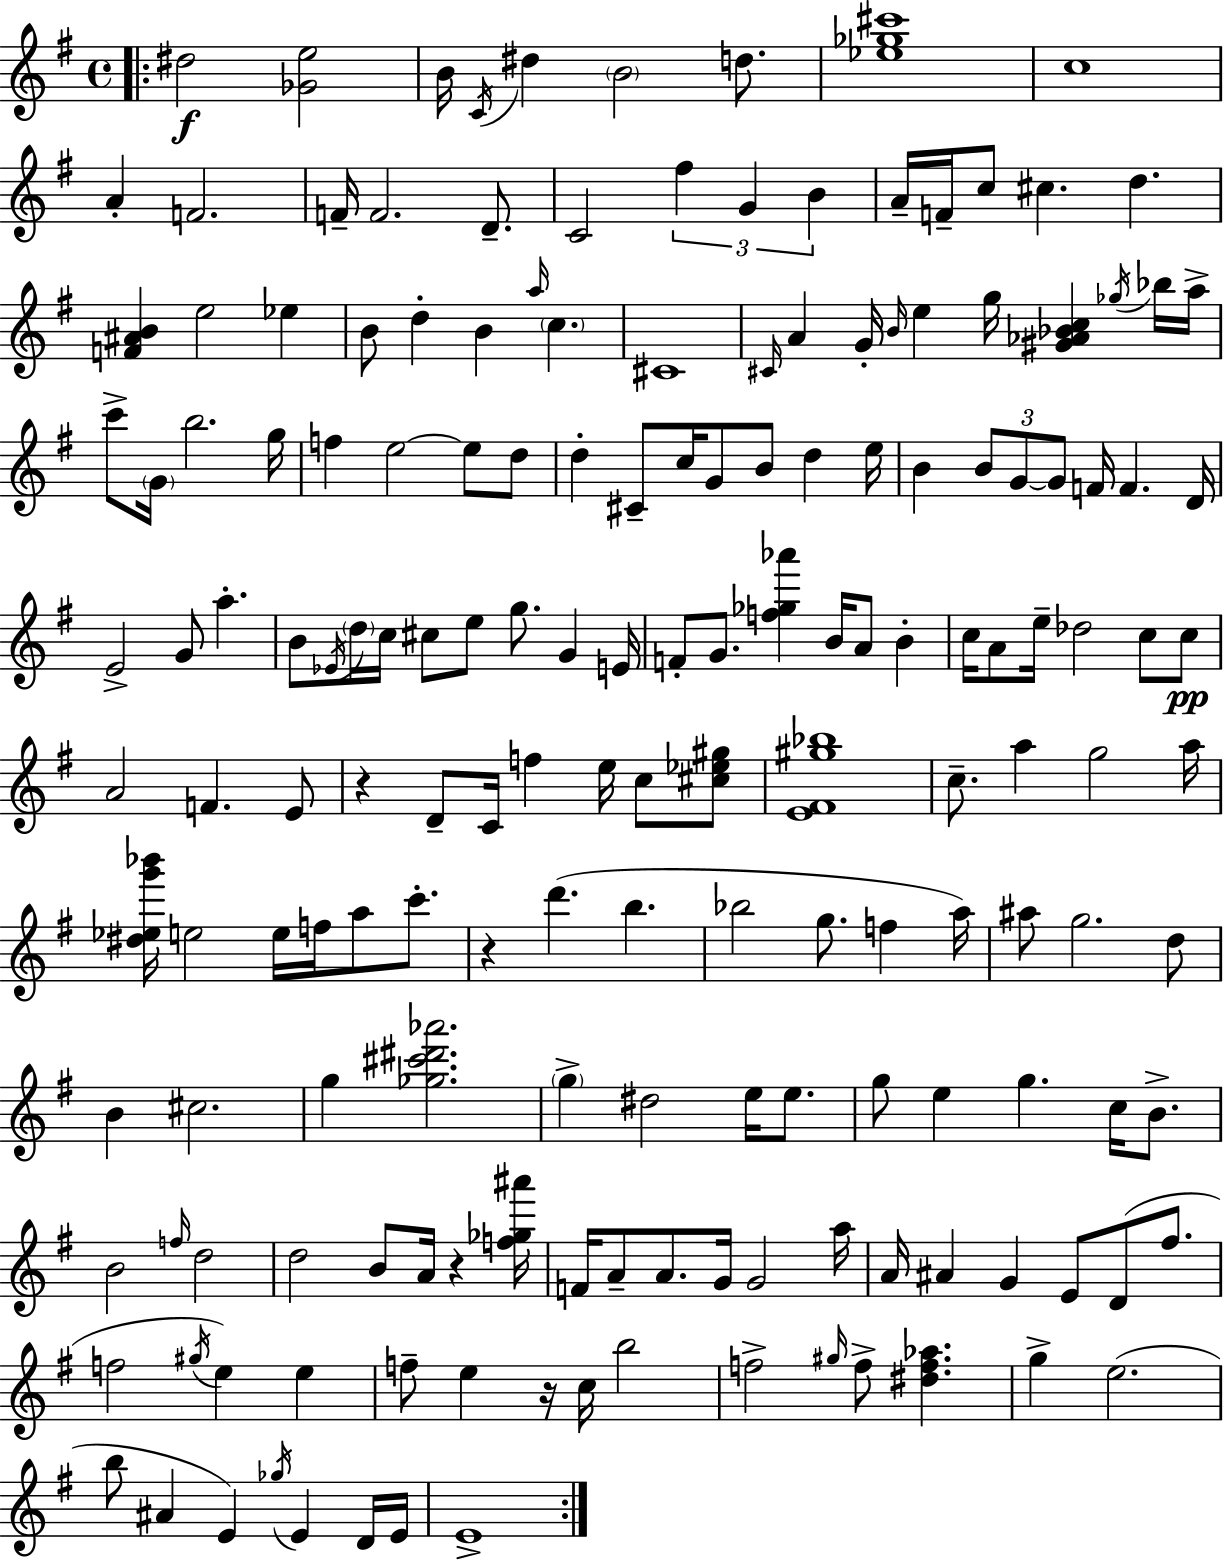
D#5/h [Gb4,E5]/h B4/s {C4/s} D#5/q B4/h D5/e. [Eb5,Gb5,C#6]/w C5/w A4/q F4/h. F4/s F4/h. D4/e. C4/h 3(F#5/q G4/q B4/q) A4/s F4/s C5/e C#5/q. D5/q. [F4,A#4,B4]/q E5/h Eb5/q B4/e D5/q B4/q {A5/s} C5/q. C#4/w {C#4/s} A4/q G4/s {B4/s} E5/q G5/s [G#4,Ab4,Bb4,C5]/q {Gb5/s} Bb5/s A5/s C6/e G4/s B5/h. G5/s F5/q E5/h E5/e D5/e D5/q C#4/e C5/s G4/e B4/e D5/q E5/s B4/q 3(B4/e G4/e G4/e) F4/s F4/q. D4/s E4/h G4/e A5/q. B4/e {Eb4/s} D5/s C5/s C#5/e E5/e G5/e. G4/q E4/s F4/e G4/e. [F5,Gb5,Ab6]/q B4/s A4/e B4/q C5/s A4/e E5/s Db5/h C5/e C5/e A4/h F4/q. E4/e R/q D4/e C4/s F5/q E5/s C5/e [C#5,Eb5,G#5]/e [E4,F#4,G#5,Bb5]/w C5/e. A5/q G5/h A5/s [D#5,Eb5,G6,Bb6]/s E5/h E5/s F5/s A5/e C6/e. R/q D6/q. B5/q. Bb5/h G5/e. F5/q A5/s A#5/e G5/h. D5/e B4/q C#5/h. G5/q [Gb5,C#6,D#6,Ab6]/h. G5/q D#5/h E5/s E5/e. G5/e E5/q G5/q. C5/s B4/e. B4/h {F5/s} D5/h D5/h B4/e A4/s R/q [F5,Gb5,A#6]/s F4/s A4/e A4/e. G4/s G4/h A5/s A4/s A#4/q G4/q E4/e D4/e F#5/e. F5/h {G#5/s} E5/q E5/q F5/e E5/q R/s C5/s B5/h F5/h {G#5/s} F5/e [D#5,F5,Ab5]/q. G5/q E5/h. B5/e A#4/q E4/q {Gb5/s} E4/q D4/s E4/s E4/w